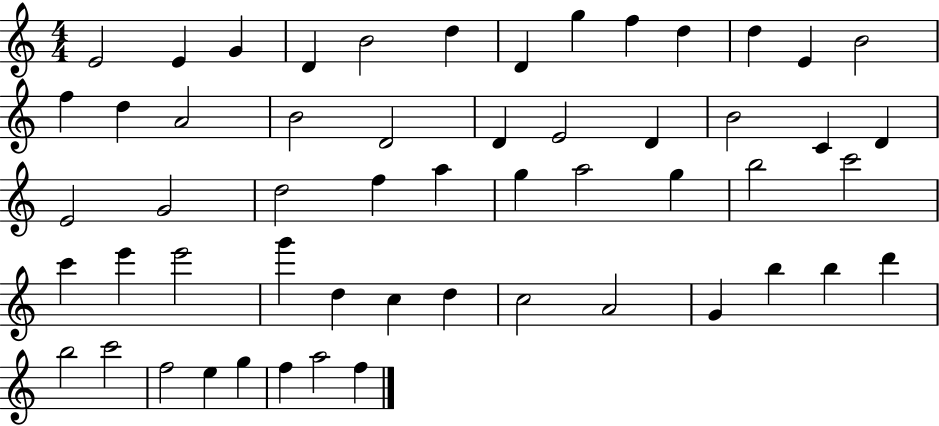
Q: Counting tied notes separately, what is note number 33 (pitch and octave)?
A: B5